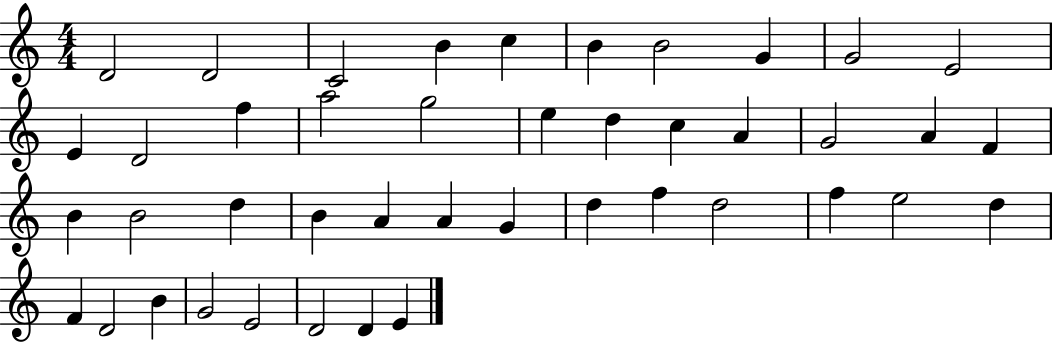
{
  \clef treble
  \numericTimeSignature
  \time 4/4
  \key c \major
  d'2 d'2 | c'2 b'4 c''4 | b'4 b'2 g'4 | g'2 e'2 | \break e'4 d'2 f''4 | a''2 g''2 | e''4 d''4 c''4 a'4 | g'2 a'4 f'4 | \break b'4 b'2 d''4 | b'4 a'4 a'4 g'4 | d''4 f''4 d''2 | f''4 e''2 d''4 | \break f'4 d'2 b'4 | g'2 e'2 | d'2 d'4 e'4 | \bar "|."
}